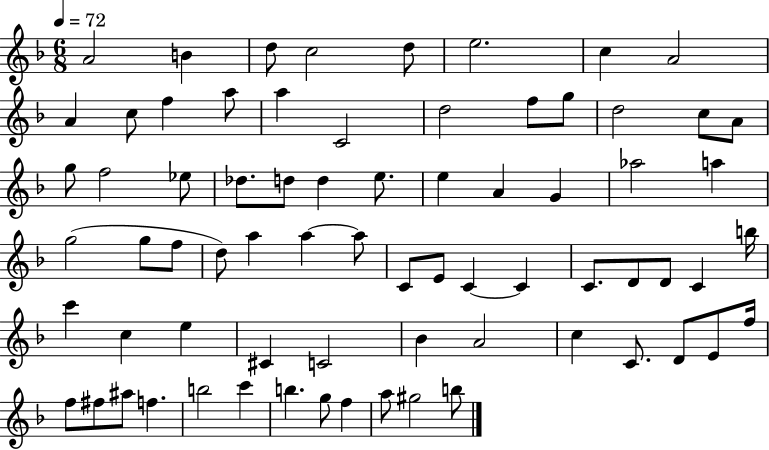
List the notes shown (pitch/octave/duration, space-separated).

A4/h B4/q D5/e C5/h D5/e E5/h. C5/q A4/h A4/q C5/e F5/q A5/e A5/q C4/h D5/h F5/e G5/e D5/h C5/e A4/e G5/e F5/h Eb5/e Db5/e. D5/e D5/q E5/e. E5/q A4/q G4/q Ab5/h A5/q G5/h G5/e F5/e D5/e A5/q A5/q A5/e C4/e E4/e C4/q C4/q C4/e. D4/e D4/e C4/q B5/s C6/q C5/q E5/q C#4/q C4/h Bb4/q A4/h C5/q C4/e. D4/e E4/e F5/s F5/e F#5/e A#5/e F5/q. B5/h C6/q B5/q. G5/e F5/q A5/e G#5/h B5/e